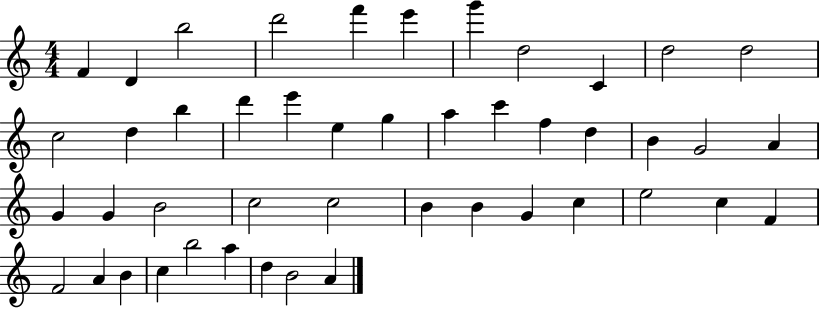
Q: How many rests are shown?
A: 0